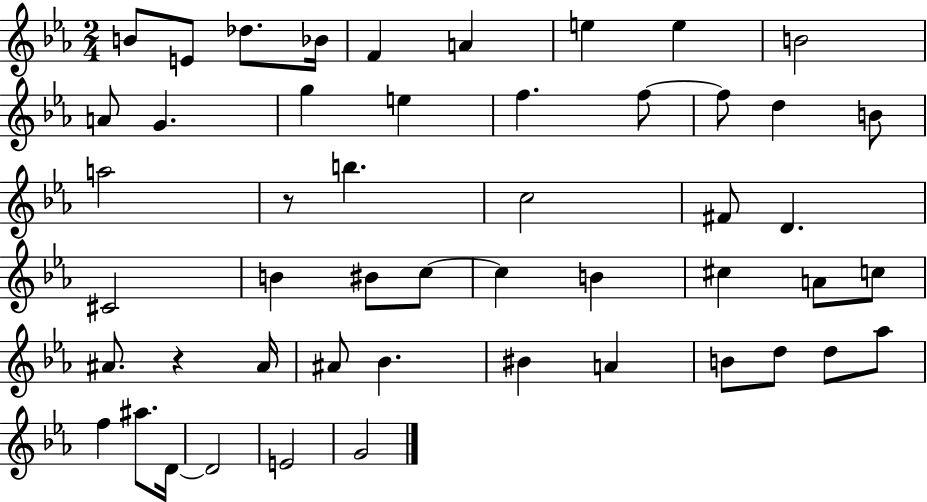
B4/e E4/e Db5/e. Bb4/s F4/q A4/q E5/q E5/q B4/h A4/e G4/q. G5/q E5/q F5/q. F5/e F5/e D5/q B4/e A5/h R/e B5/q. C5/h F#4/e D4/q. C#4/h B4/q B#4/e C5/e C5/q B4/q C#5/q A4/e C5/e A#4/e. R/q A#4/s A#4/e Bb4/q. B#4/q A4/q B4/e D5/e D5/e Ab5/e F5/q A#5/e. D4/s D4/h E4/h G4/h